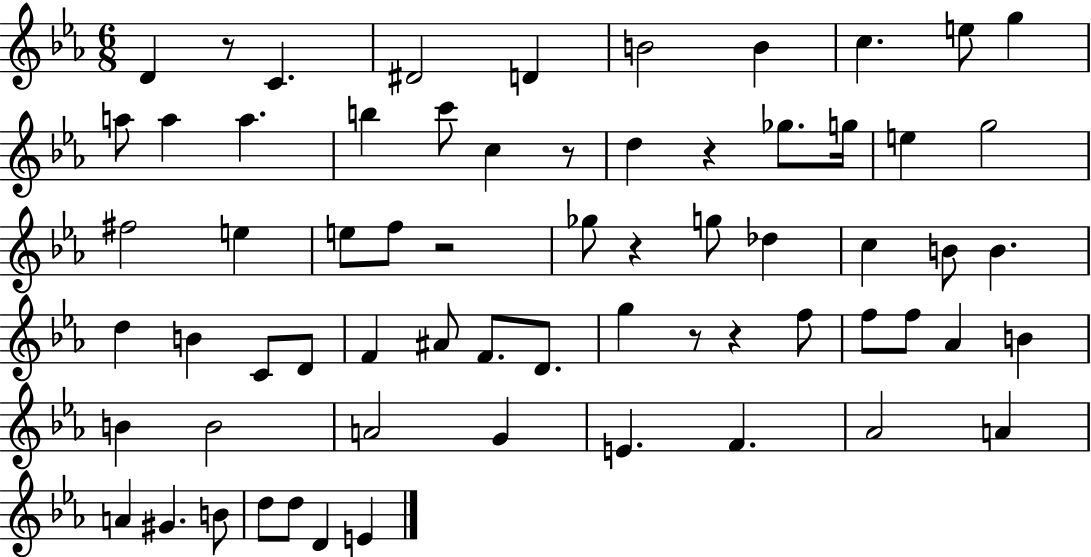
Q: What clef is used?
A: treble